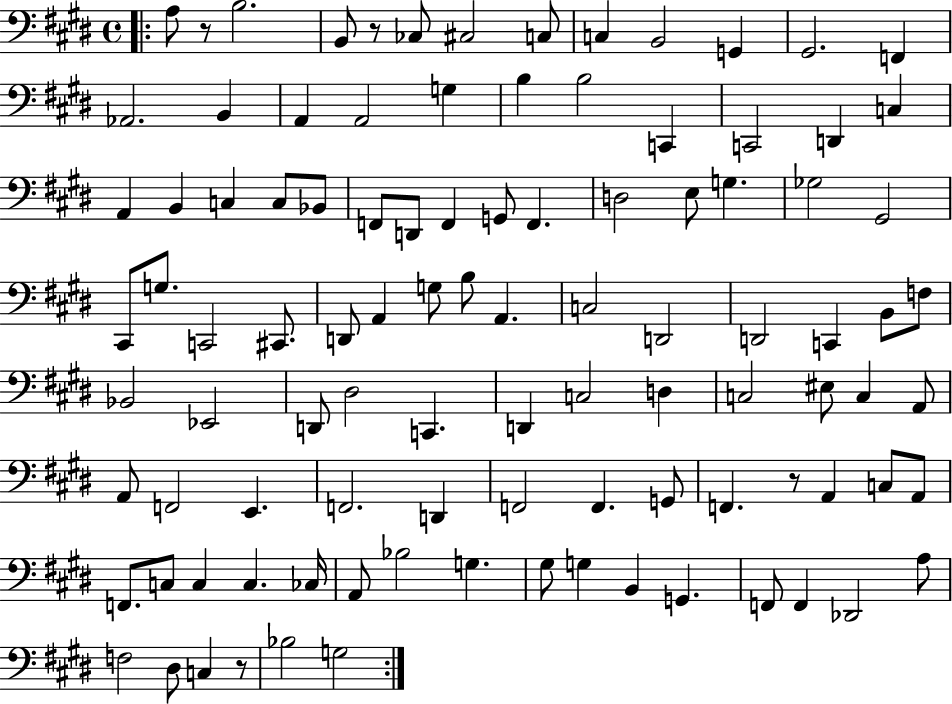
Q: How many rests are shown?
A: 4